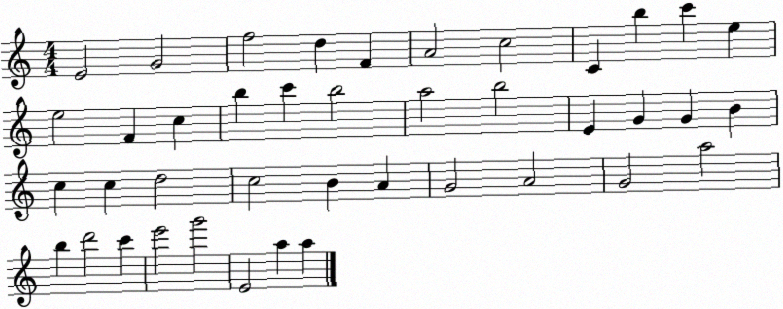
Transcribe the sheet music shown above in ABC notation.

X:1
T:
M:4/4
L:1/8
K:C
E4 G4 | f4 d2 F2 | A4 c4 | C2 b2 c'2 e2 |
e4 F2 c2 | b2 c'2 b4 | a4 b4 | E2 G2 G2 B2 |
c2 c2 d4 | c4 B2 A2 | G4 A4 | G4 a4 |
b2 d'4 c'2 | e'4 g'4 | E4 a2 a2 |]